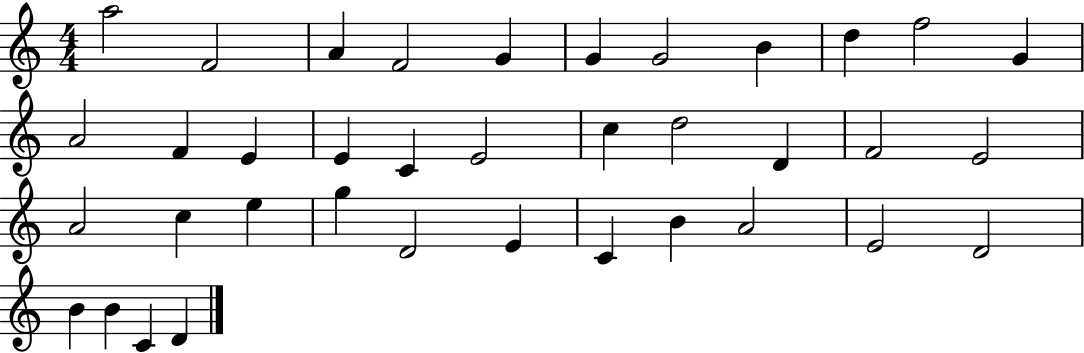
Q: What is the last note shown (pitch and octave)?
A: D4